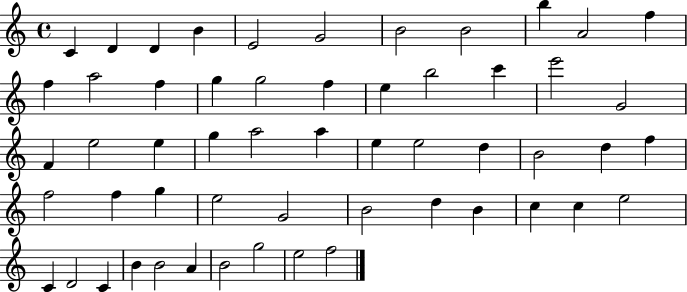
X:1
T:
M:C
L:1/8
K:C
C2 D2 D2 B2 | E4 G4 | B4 B4 | b2 A4 f2 |
f2 a4 f2 | g2 g4 f2 | e2 b4 c'2 | e'4 G4 |
F2 e4 e2 | g2 a4 a2 | e2 e4 d2 | B4 d2 f2 |
f4 f2 g2 | e4 G4 | B4 d2 B2 | c2 c2 e4 |
C2 D4 C2 | B2 B4 A2 | B4 g4 | e4 f4 |]